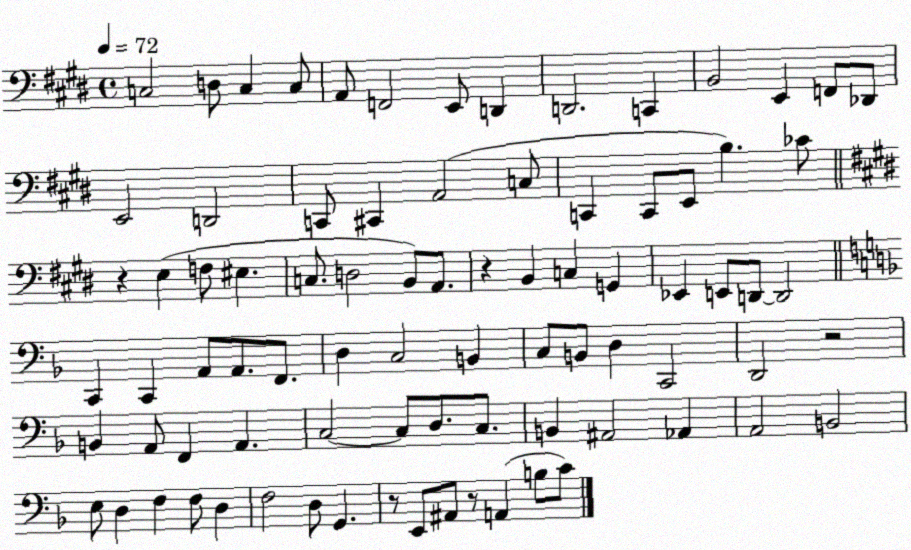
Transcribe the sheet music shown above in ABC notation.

X:1
T:
M:C
L:1/8
Q:1/4=72
K:E clef=bass
=C,4 =D, =C,2 =C, | A,, =F,,4 E,, =D,,2 | =D,,6 =C,,2 | B,,4 E,,2 =F,, _D,, |
E,,4 =D,,4 | =C,, ^C,,2 (A,,4 =C, | =C,,2 =C,, E,, B,3) _C ||
K:E clef=bass
z2 (E,2 =F, ^E,3 | =C,3/2 =D,4 B,,) A,,3/2 | z2 B,,2 =C,2 =G,,2 | _E,,2 =E,, =D,,- =D,,4 ||
K:Dm clef=bass
C,,2 C,,2 A,, A,,3/2 F,,3/2 | D,2 C,4 =B,,2 | C, =B,, D,2 C,,4 | D,,4 z4 |
=B,,2 A,, F,,2 A,,3 | C,4- C, D,3/2 C,3/2 | =B,,2 ^A,,4 _A,,2 | A,,4 =B,,4 |
E, D,2 F,2 F, D,2 | F,4 D, G,,3 | z E,, ^A,, z (=A,,2 =B, C) |]